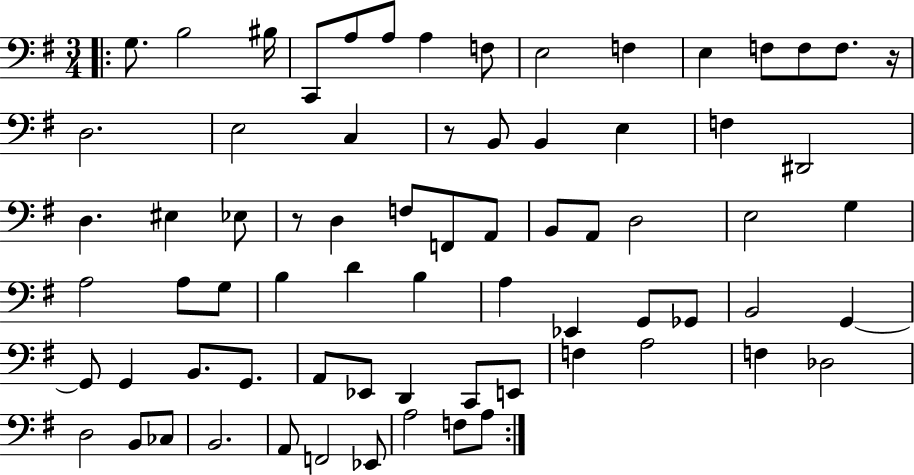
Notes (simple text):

G3/e. B3/h B#3/s C2/e A3/e A3/e A3/q F3/e E3/h F3/q E3/q F3/e F3/e F3/e. R/s D3/h. E3/h C3/q R/e B2/e B2/q E3/q F3/q D#2/h D3/q. E#3/q Eb3/e R/e D3/q F3/e F2/e A2/e B2/e A2/e D3/h E3/h G3/q A3/h A3/e G3/e B3/q D4/q B3/q A3/q Eb2/q G2/e Gb2/e B2/h G2/q G2/e G2/q B2/e. G2/e. A2/e Eb2/e D2/q C2/e E2/e F3/q A3/h F3/q Db3/h D3/h B2/e Cb3/e B2/h. A2/e F2/h Eb2/e A3/h F3/e A3/e